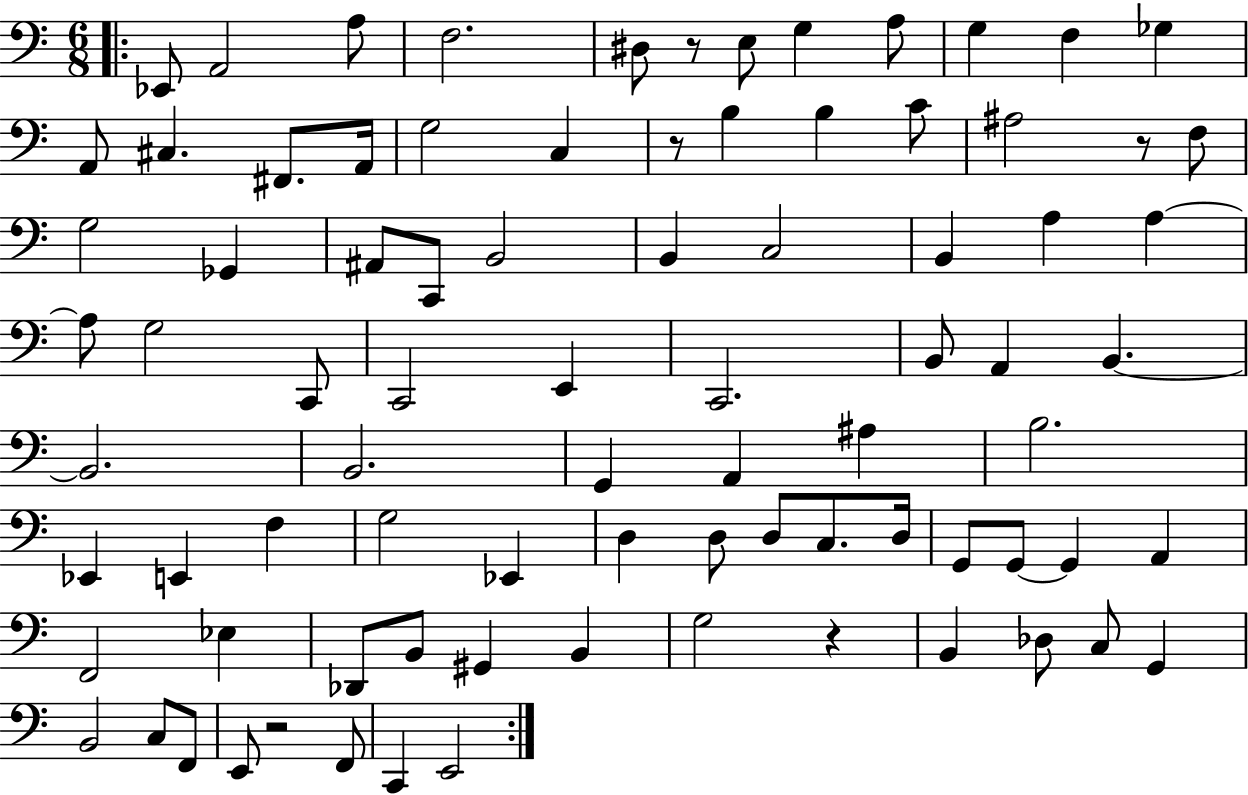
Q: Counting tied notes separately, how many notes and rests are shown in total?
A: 84